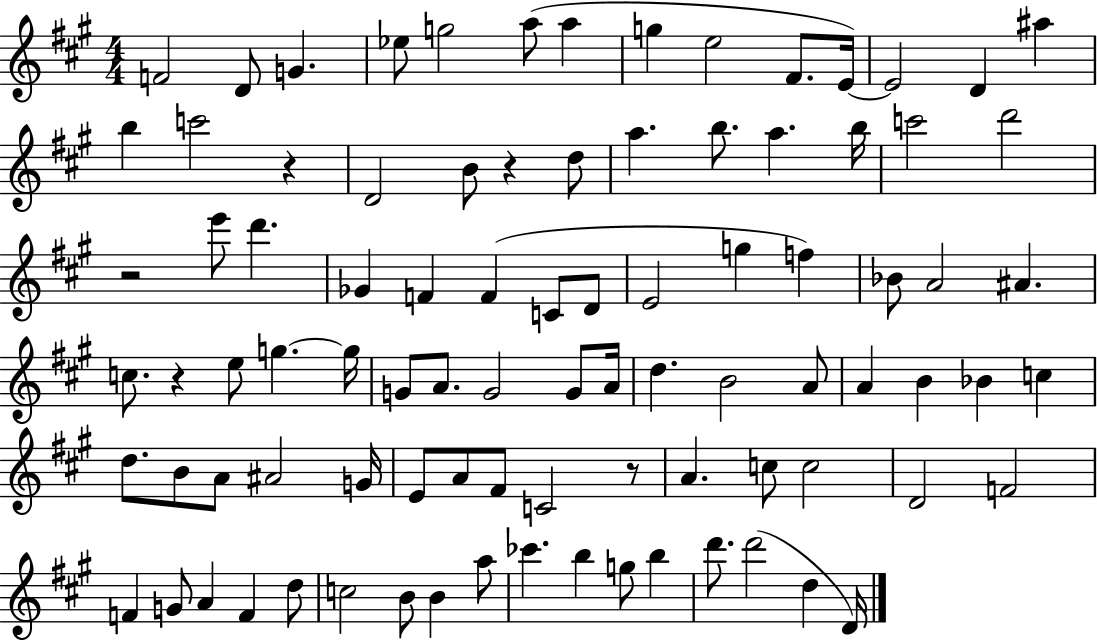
F4/h D4/e G4/q. Eb5/e G5/h A5/e A5/q G5/q E5/h F#4/e. E4/s E4/h D4/q A#5/q B5/q C6/h R/q D4/h B4/e R/q D5/e A5/q. B5/e. A5/q. B5/s C6/h D6/h R/h E6/e D6/q. Gb4/q F4/q F4/q C4/e D4/e E4/h G5/q F5/q Bb4/e A4/h A#4/q. C5/e. R/q E5/e G5/q. G5/s G4/e A4/e. G4/h G4/e A4/s D5/q. B4/h A4/e A4/q B4/q Bb4/q C5/q D5/e. B4/e A4/e A#4/h G4/s E4/e A4/e F#4/e C4/h R/e A4/q. C5/e C5/h D4/h F4/h F4/q G4/e A4/q F4/q D5/e C5/h B4/e B4/q A5/e Cb6/q. B5/q G5/e B5/q D6/e. D6/h D5/q D4/s